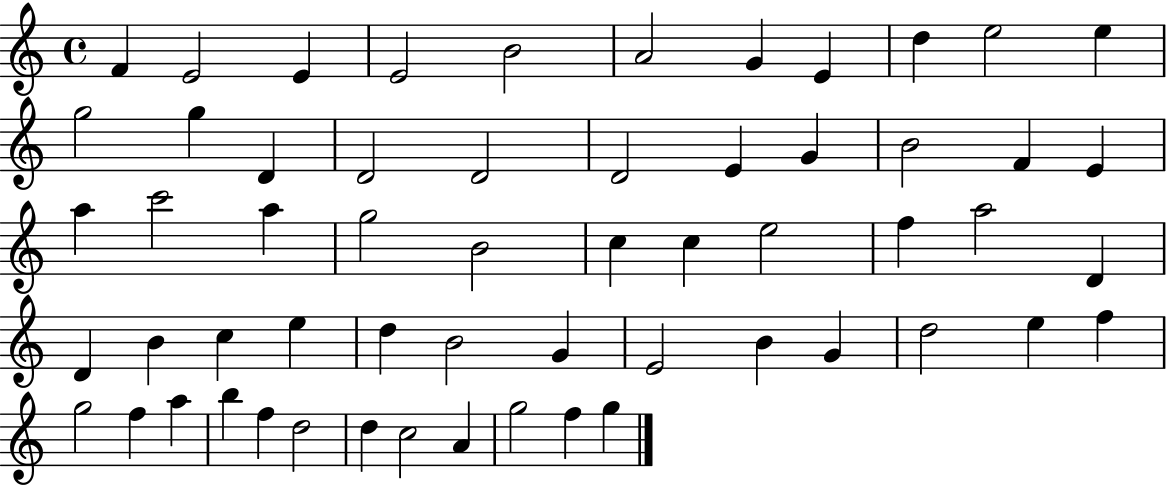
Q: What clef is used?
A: treble